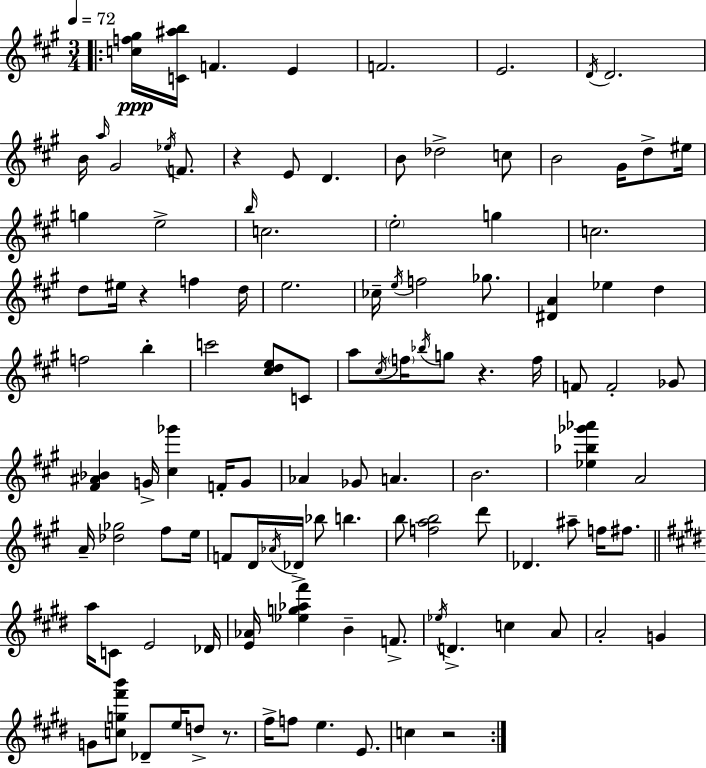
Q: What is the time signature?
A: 3/4